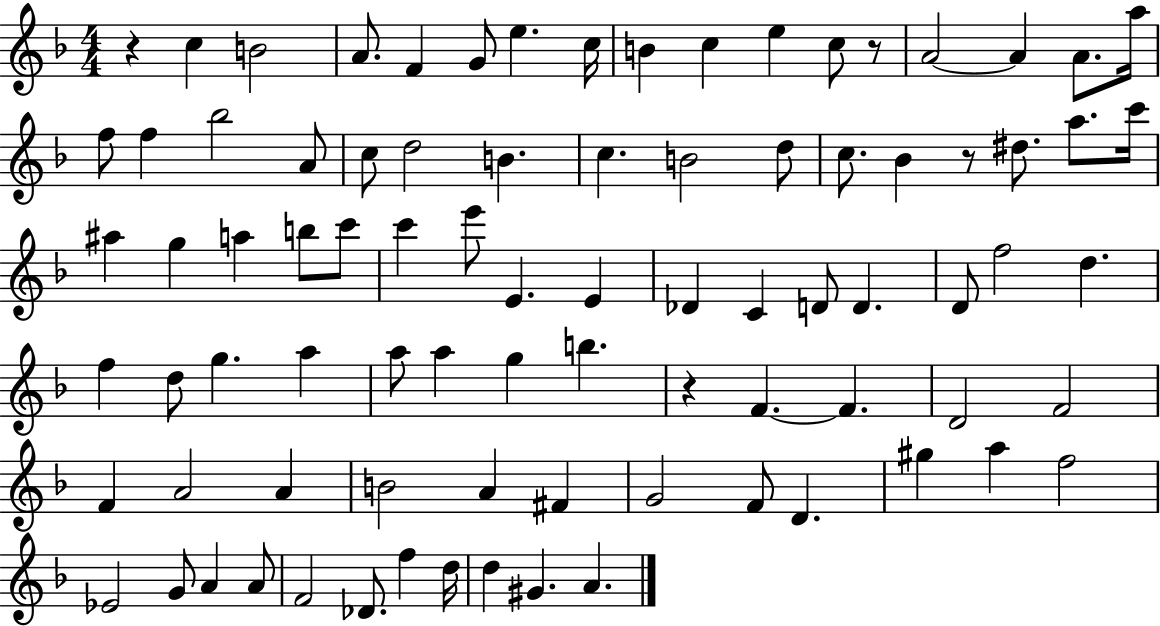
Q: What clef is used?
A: treble